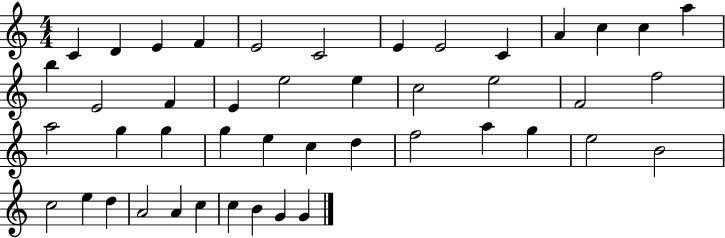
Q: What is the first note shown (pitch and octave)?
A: C4